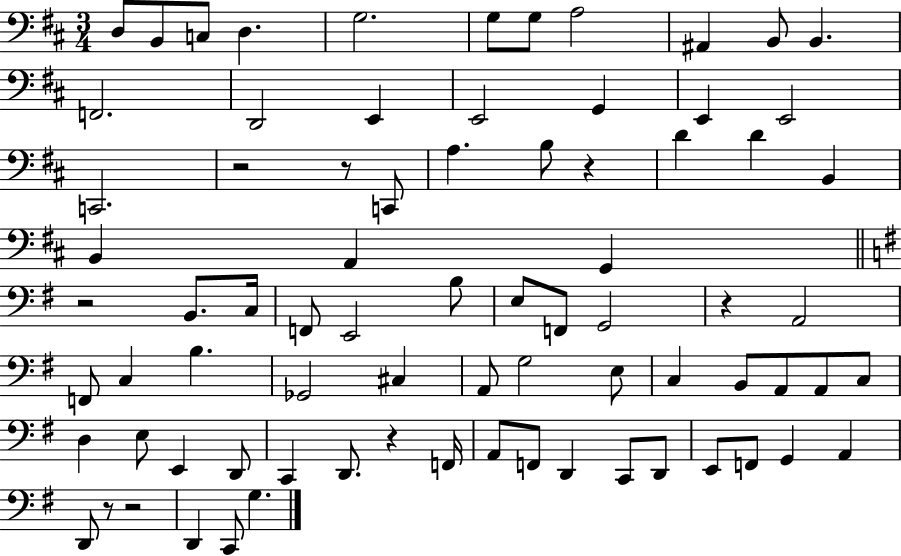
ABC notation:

X:1
T:
M:3/4
L:1/8
K:D clef=bass
D, B,, =C, D,3 | G,6 | G, G, A,4 | ^A,,2 B,, B,,3 |
=F,,6 | D,,4 E,,2 | E,,4 G,,2 | E,,2 E,,4 |
=C,,6 | z4 z =C,, | A,3 B, z2 | D2 D2 B,,2 |
B,,2 A,,2 G,,2 ||
K:G clef=bass
z4 B,,3/2 C,/2 | =F,, E,,4 B, | E, =F,, G,,4 | z2 A,,4 |
=F,, C,2 B,3 | _G,,4 ^C,2 | A,, G,4 E, | C,2 B,, A,, A,, C, |
D,2 E, E,,2 D,, | C,,2 D,,3/2 z2 =F,,/2 | A,, =F,, D,,2 C,, D,, | E,, =F,, G,,2 A,,2 |
D,, z z4 | D,,2 C,, G,3 |]